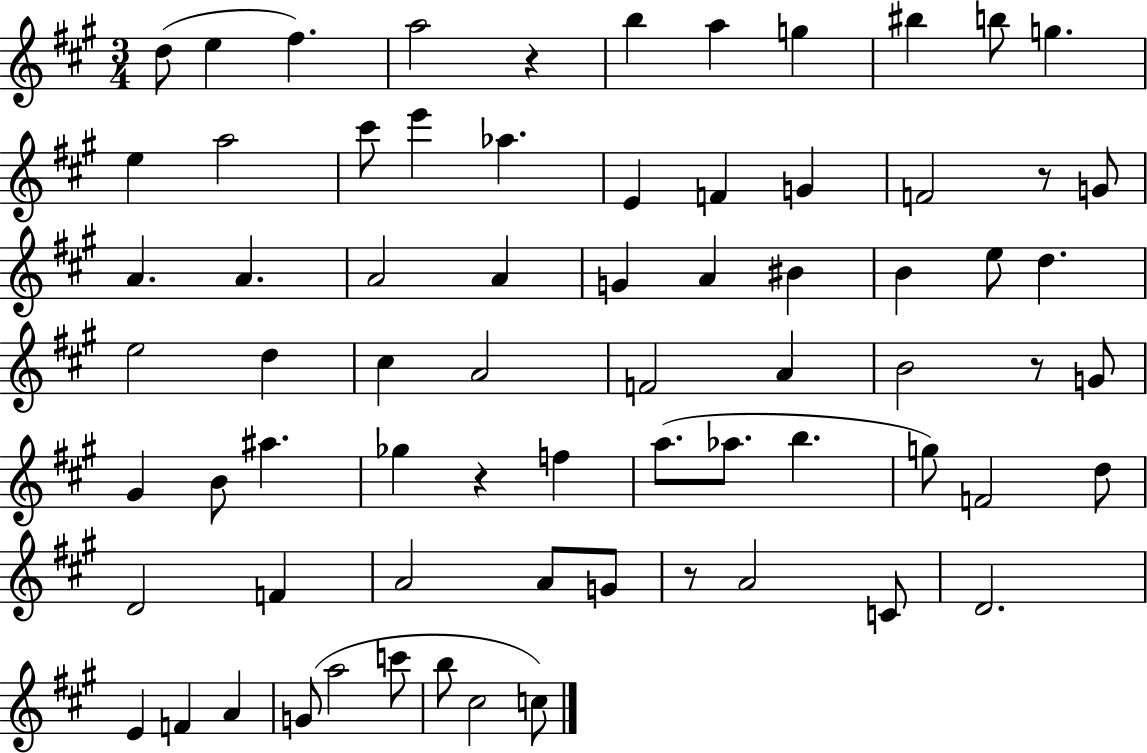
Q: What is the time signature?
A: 3/4